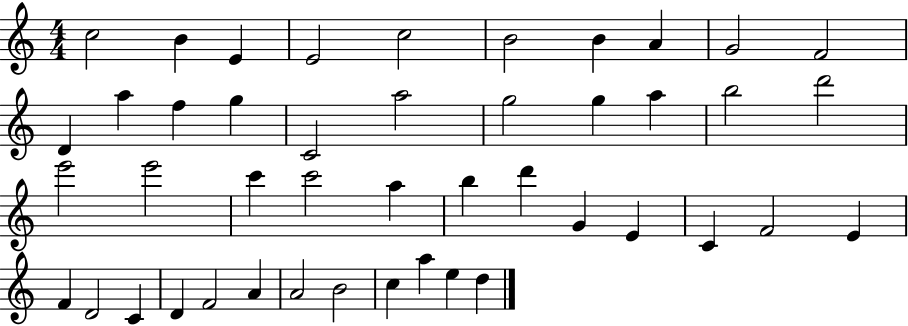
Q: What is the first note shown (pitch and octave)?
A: C5